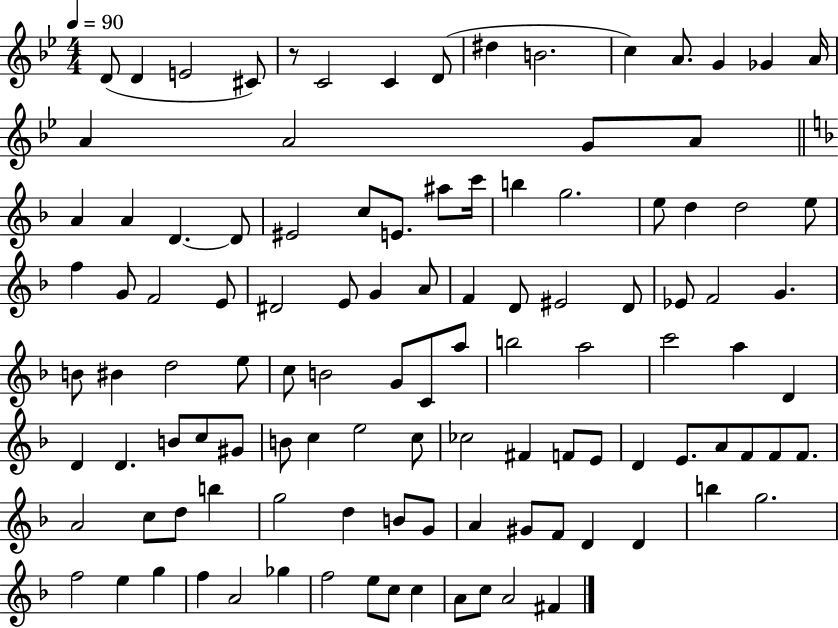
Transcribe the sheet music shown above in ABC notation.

X:1
T:
M:4/4
L:1/8
Q:1/4=90
K:Bb
(D D2 =E4 ^C) | z C4 C2 (D | ^d2 =B6 | c2) A3/2 G2 _G2 A/2 |
A2 A4 G A ||
K:Dm
A2 A2 D3- D | ^E4 c =E3/2 ^a c'/2 | =b2 g6 | e d2 d4 e |
f2 G F4 E | ^D4 E G2 A | F2 D ^E4 D | _E F4 G3 |
=B ^B2 d4 e | c =B4 G C a | =b4 a4 | c'4 a2 D2 |
D2 D3 =B c ^G | =B c2 e4 c | _c4 ^F2 =F E | D2 E3/2 A F F F3/2 |
A4 c d =b2 | g4 d2 =B G | A2 ^G F D2 D2 | =b2 g6 |
f4 e2 g2 | f2 A4 _g2 | f4 e c c2 | A c A4 ^F2 |]